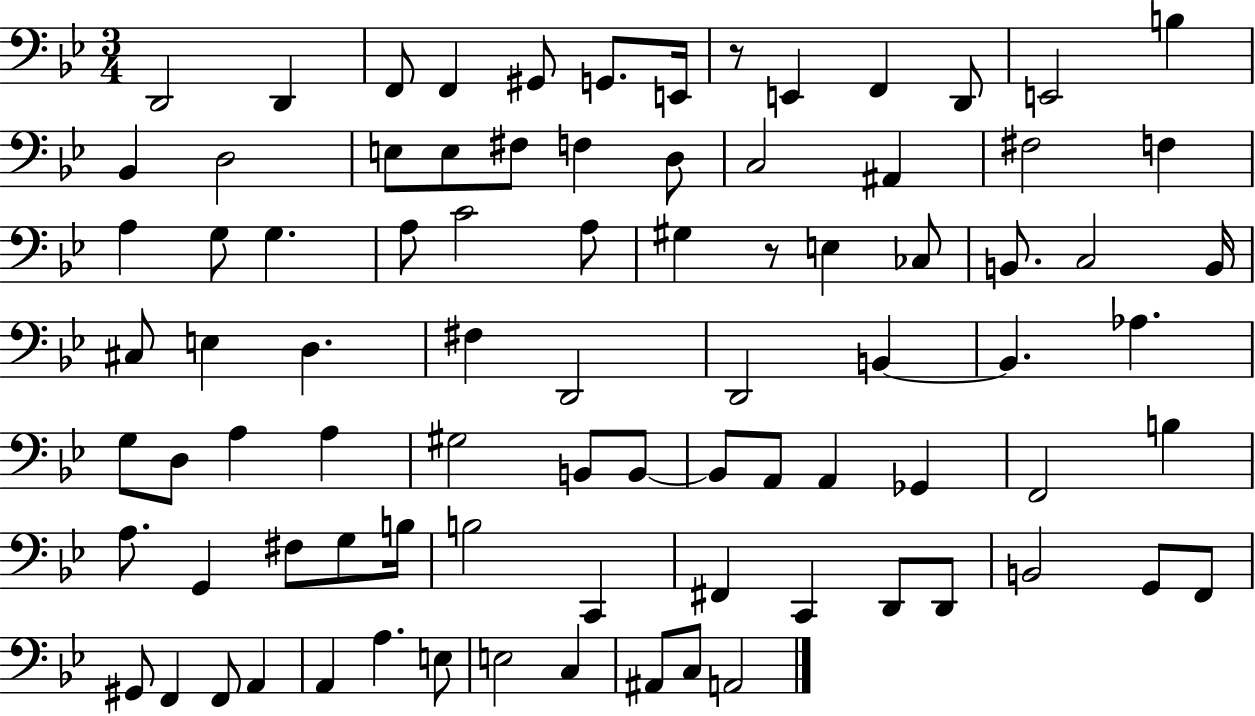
{
  \clef bass
  \numericTimeSignature
  \time 3/4
  \key bes \major
  d,2 d,4 | f,8 f,4 gis,8 g,8. e,16 | r8 e,4 f,4 d,8 | e,2 b4 | \break bes,4 d2 | e8 e8 fis8 f4 d8 | c2 ais,4 | fis2 f4 | \break a4 g8 g4. | a8 c'2 a8 | gis4 r8 e4 ces8 | b,8. c2 b,16 | \break cis8 e4 d4. | fis4 d,2 | d,2 b,4~ | b,4. aes4. | \break g8 d8 a4 a4 | gis2 b,8 b,8~ | b,8 a,8 a,4 ges,4 | f,2 b4 | \break a8. g,4 fis8 g8 b16 | b2 c,4 | fis,4 c,4 d,8 d,8 | b,2 g,8 f,8 | \break gis,8 f,4 f,8 a,4 | a,4 a4. e8 | e2 c4 | ais,8 c8 a,2 | \break \bar "|."
}